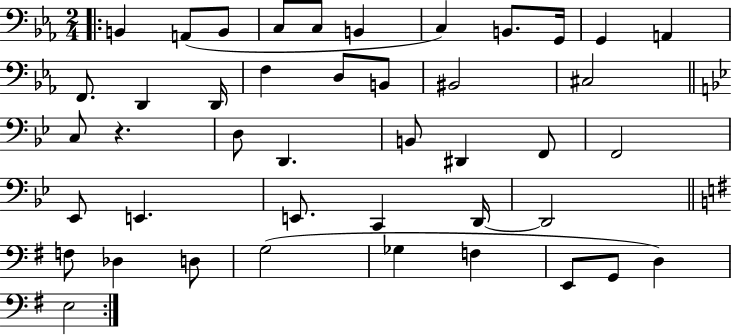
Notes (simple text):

B2/q A2/e B2/e C3/e C3/e B2/q C3/q B2/e. G2/s G2/q A2/q F2/e. D2/q D2/s F3/q D3/e B2/e B#2/h C#3/h C3/e R/q. D3/e D2/q. B2/e D#2/q F2/e F2/h Eb2/e E2/q. E2/e. C2/q D2/s D2/h F3/e Db3/q D3/e G3/h Gb3/q F3/q E2/e G2/e D3/q E3/h